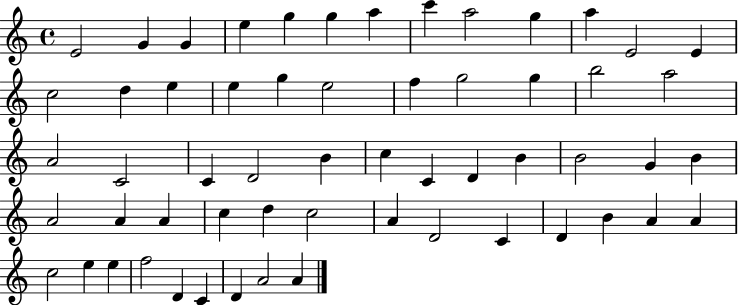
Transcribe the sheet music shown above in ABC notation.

X:1
T:
M:C
L:1/8
K:C
E4 G2 G2 | e2 g2 g2 a2 | c'2 a4 g2 | a2 E4 E2 |
c4 d2 e2 | e2 g2 e4 | f2 g4 g2 | b4 a4 |
A4 C4 | C2 D4 B2 | c2 C2 D2 B2 | B4 G2 B2 |
A4 A2 A2 | c2 d2 c4 | A2 D4 C2 | D2 B2 A2 A2 |
c4 e2 e2 | f4 D2 C2 | D2 A4 A2 |]